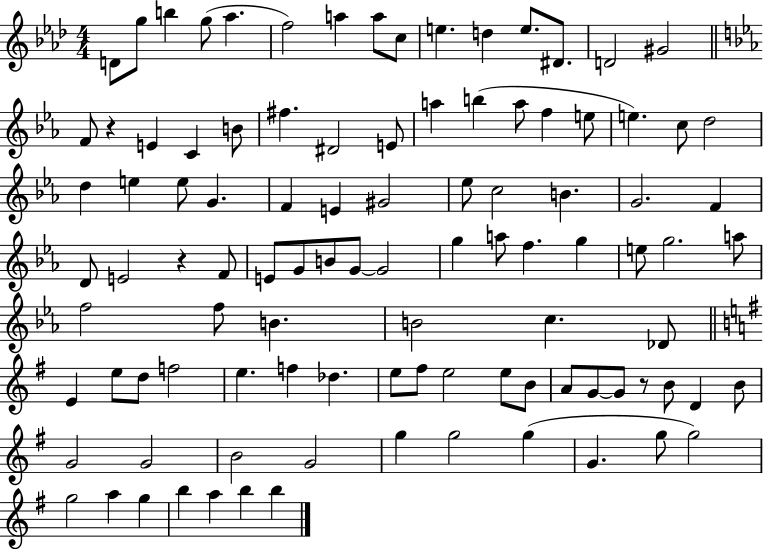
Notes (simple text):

D4/e G5/e B5/q G5/e Ab5/q. F5/h A5/q A5/e C5/e E5/q. D5/q E5/e. D#4/e. D4/h G#4/h F4/e R/q E4/q C4/q B4/e F#5/q. D#4/h E4/e A5/q B5/q A5/e F5/q E5/e E5/q. C5/e D5/h D5/q E5/q E5/e G4/q. F4/q E4/q G#4/h Eb5/e C5/h B4/q. G4/h. F4/q D4/e E4/h R/q F4/e E4/e G4/e B4/e G4/e G4/h G5/q A5/e F5/q. G5/q E5/e G5/h. A5/e F5/h F5/e B4/q. B4/h C5/q. Db4/e E4/q E5/e D5/e F5/h E5/q. F5/q Db5/q. E5/e F#5/e E5/h E5/e B4/e A4/e G4/e G4/e R/e B4/e D4/q B4/e G4/h G4/h B4/h G4/h G5/q G5/h G5/q G4/q. G5/e G5/h G5/h A5/q G5/q B5/q A5/q B5/q B5/q